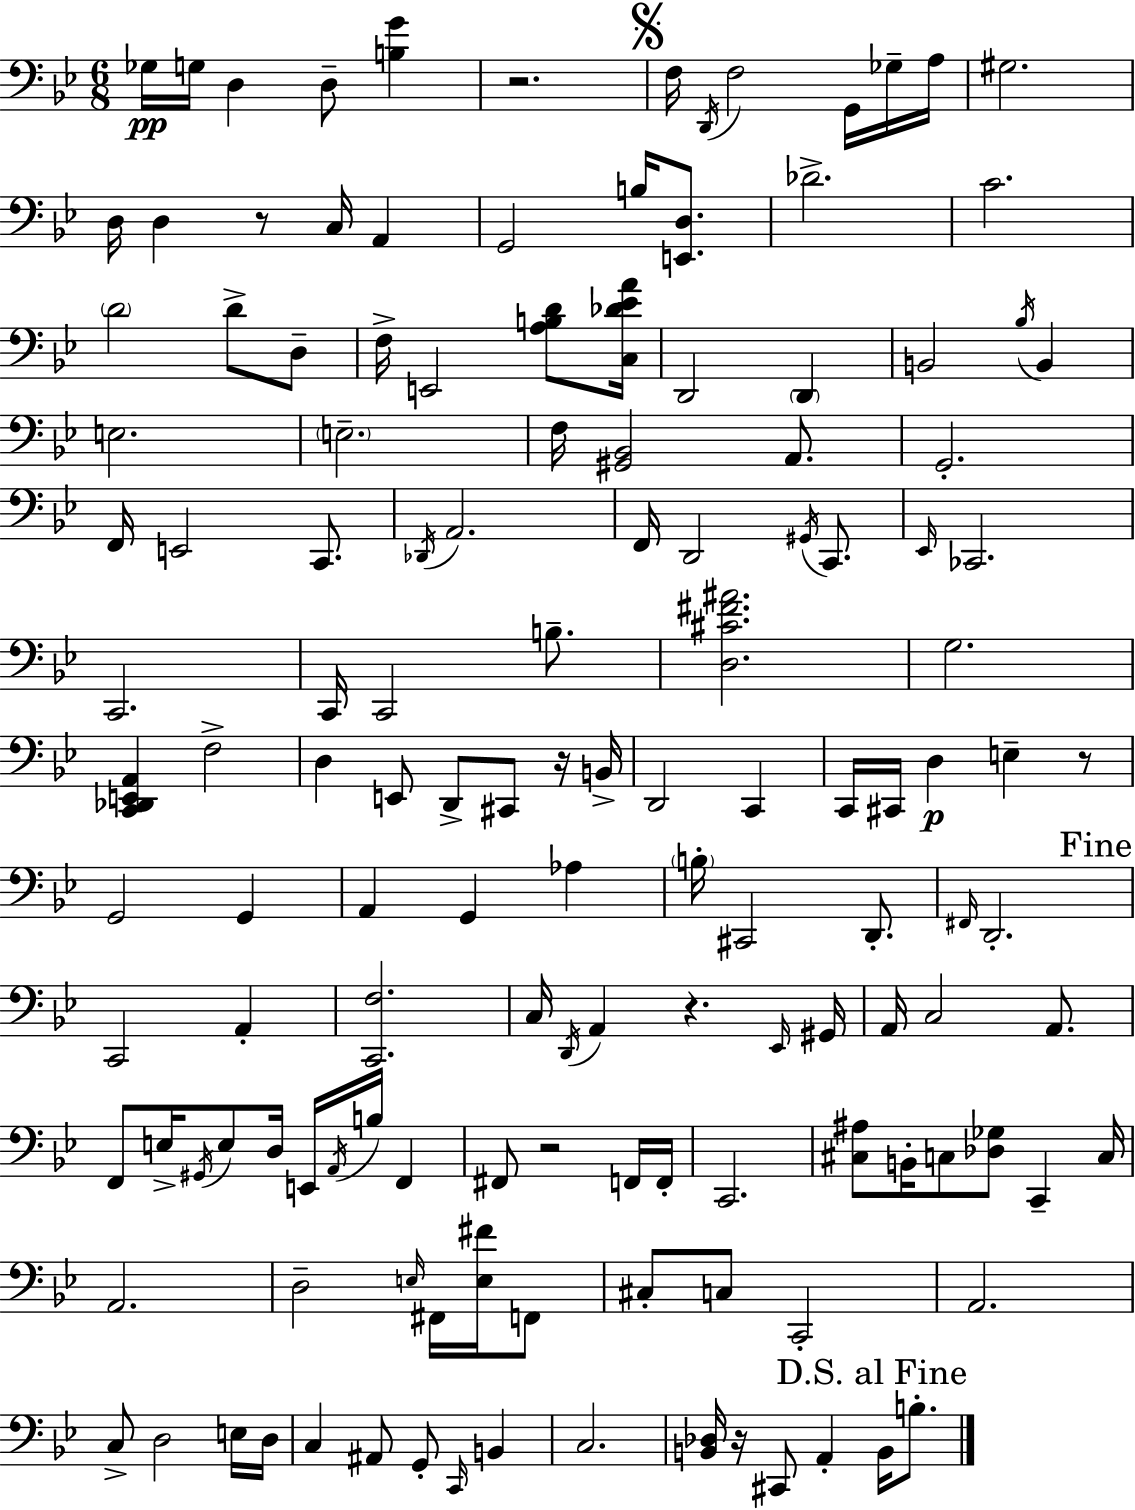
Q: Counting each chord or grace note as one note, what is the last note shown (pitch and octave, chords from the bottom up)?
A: B3